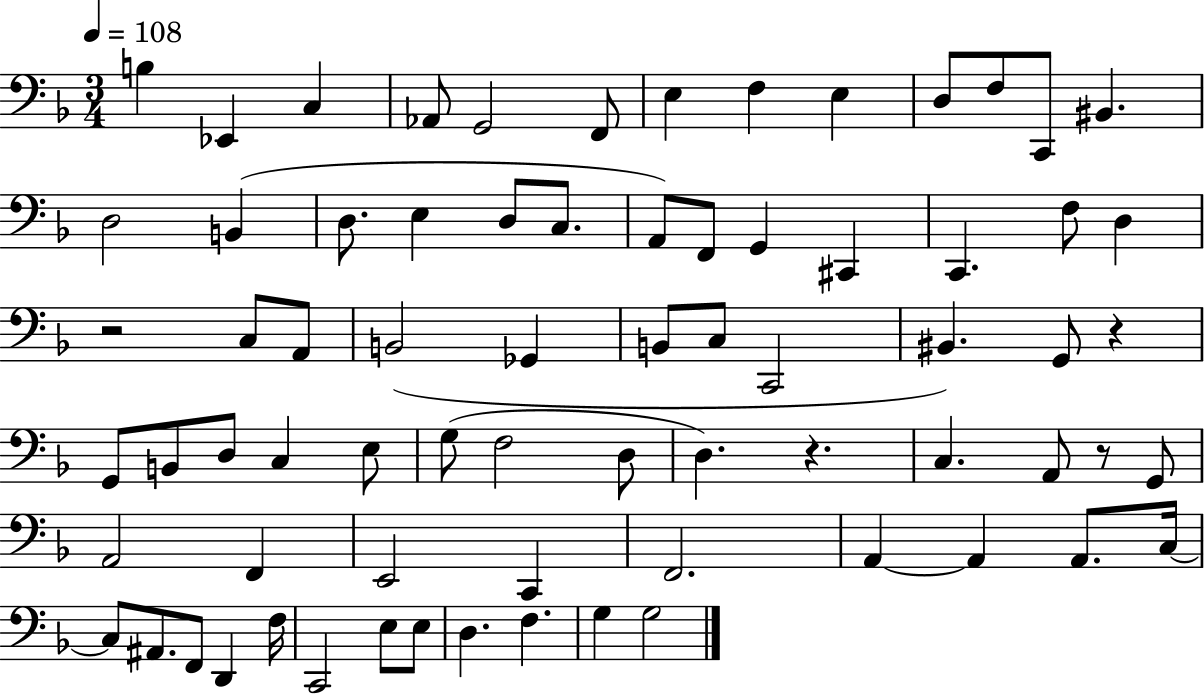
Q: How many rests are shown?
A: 4